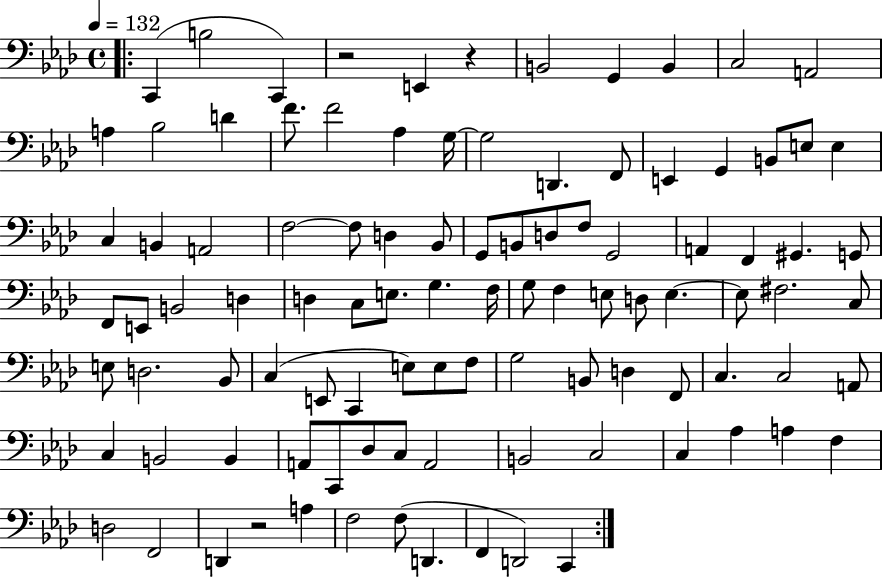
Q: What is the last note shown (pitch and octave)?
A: C2